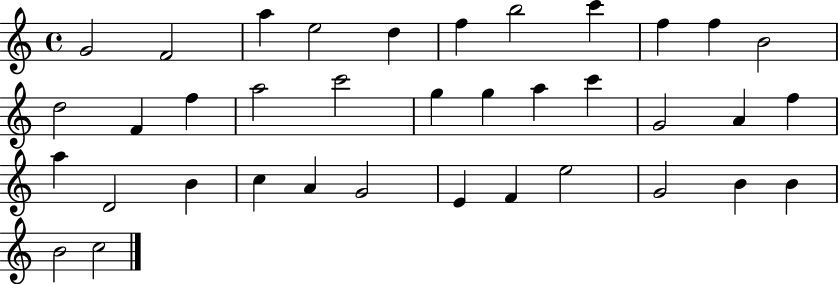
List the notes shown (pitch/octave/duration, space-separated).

G4/h F4/h A5/q E5/h D5/q F5/q B5/h C6/q F5/q F5/q B4/h D5/h F4/q F5/q A5/h C6/h G5/q G5/q A5/q C6/q G4/h A4/q F5/q A5/q D4/h B4/q C5/q A4/q G4/h E4/q F4/q E5/h G4/h B4/q B4/q B4/h C5/h